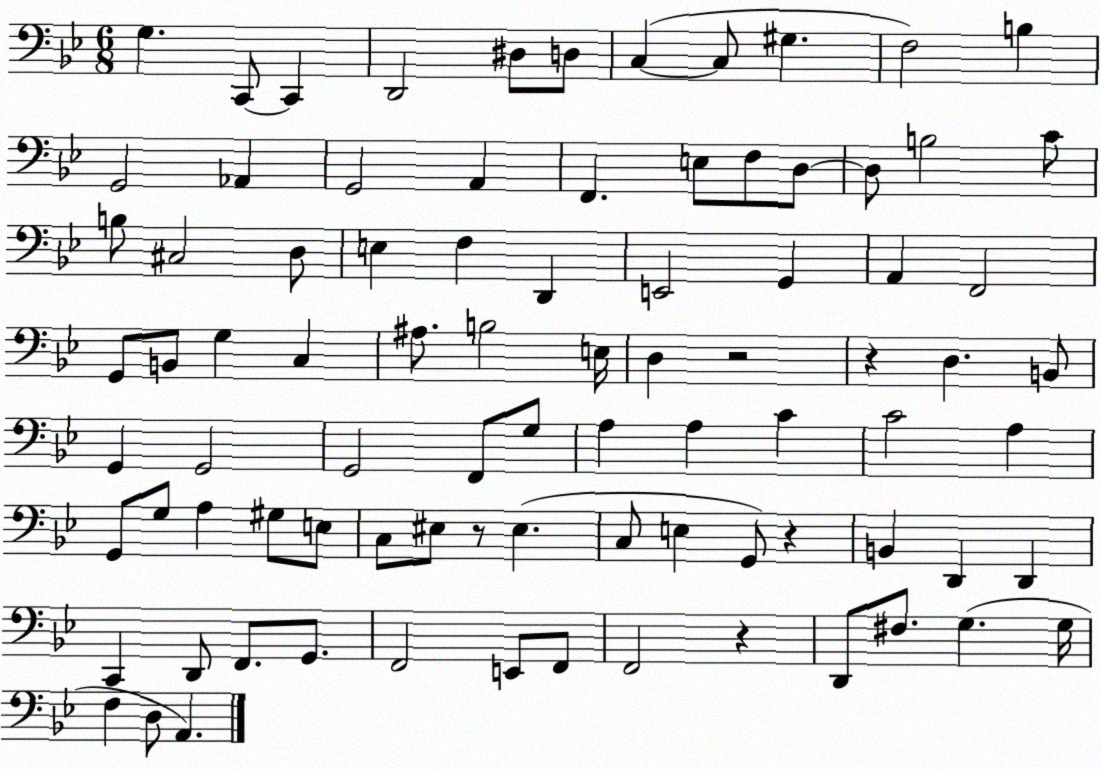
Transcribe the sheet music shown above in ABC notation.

X:1
T:
M:6/8
L:1/8
K:Bb clef=bass
G,3 C,,- C,,2 | D,,4 ^D, =D, | (C,2- C, ^G,3 | F,4) =B,2 |
G,,4 _A,,2 | G,,4 A,,2 | F,,3 =E, F, D,- | D, =B,4 C |
=B, ^C,4 D, | =E,2 F,2 D,,2 | =E,,4 G,,2 | A,,2 F,,4 |
G,, =B,, G,2 C,2 | ^A,3/2 =B,4 =E,/2 | D,2 z4 | z2 D,3 =B,, |
G,,2 G,,4 | G,,4 F,, G, | A,2 A,2 C2 | C4 A,2 |
G,, G, A,2 ^G, =E, | C, ^E, z (^E,3 | C, =E,2 G,,) z2 | =B,,2 D,,2 D,,2 |
C,,2 D,, F,,3/2 G,,3/2 | F,,4 =E,, F,, | F,,4 z2 | D,, ^F,3/2 (G,3 G,/2 |
F,2 D, A,,3) |]